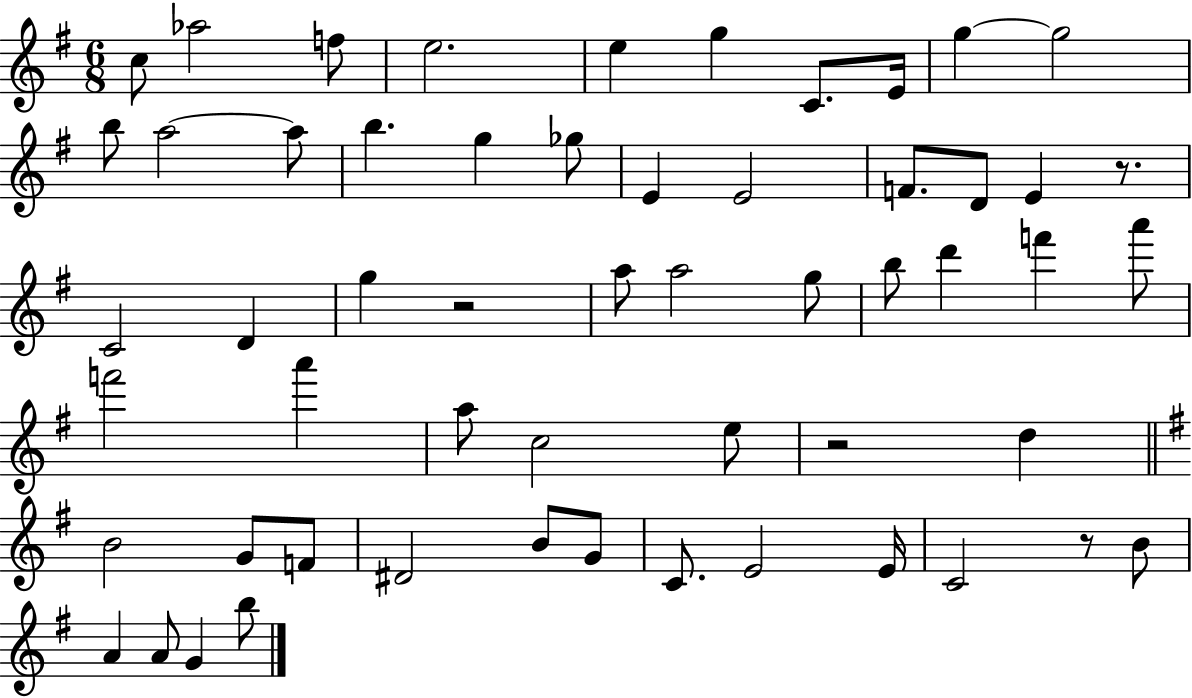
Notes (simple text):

C5/e Ab5/h F5/e E5/h. E5/q G5/q C4/e. E4/s G5/q G5/h B5/e A5/h A5/e B5/q. G5/q Gb5/e E4/q E4/h F4/e. D4/e E4/q R/e. C4/h D4/q G5/q R/h A5/e A5/h G5/e B5/e D6/q F6/q A6/e F6/h A6/q A5/e C5/h E5/e R/h D5/q B4/h G4/e F4/e D#4/h B4/e G4/e C4/e. E4/h E4/s C4/h R/e B4/e A4/q A4/e G4/q B5/e